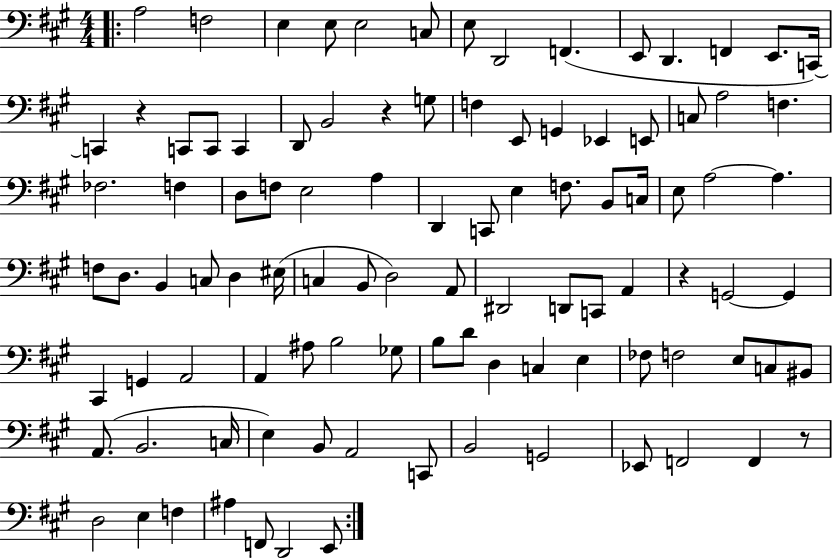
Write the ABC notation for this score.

X:1
T:
M:4/4
L:1/8
K:A clef=bass
|: A,4 =F,4 | E,2 E, E,4 =C, | E, D,,4 (=F,,3 | E,, D,,3 =F,,2 E,,3/2 =C,,/2-) |
=C,,2 z2 =C,, =C,, =C,,2 | D,, B,,4 z2 =G, | =F,2 E,, =G,,2 _E,,2 =E,, | =C, A,4 =F,3 |
_F,6 =F,2 | D, =F, E,4 A,2 | D,,2 =C,, E,2 =F,3/2 B,, =C,/2 | E, A,4- A,3 |
=F, D,3/2 B,,2 =C, D,2 (^E,/2 | =C,2 B,, D,4) A,, | ^D,,4 =D,, =C,, A,,2 | z2 =G,,4- =G,,2 |
C,,2 =G,,2 A,,4 | A,,2 ^A, B,4 _G, | B, D D,2 =C,2 E,2 | _F, =F,4 E, =C, ^B,, |
(A,,3/2 B,,6 =C,/2 | E,2) B,, A,,4 =C,, | B,,4 =G,,4 | _E,, =F,,4 =F,,2 z |
D,4 E,2 =F,2 | ^A,2 =F,, D,,4 E,, :|